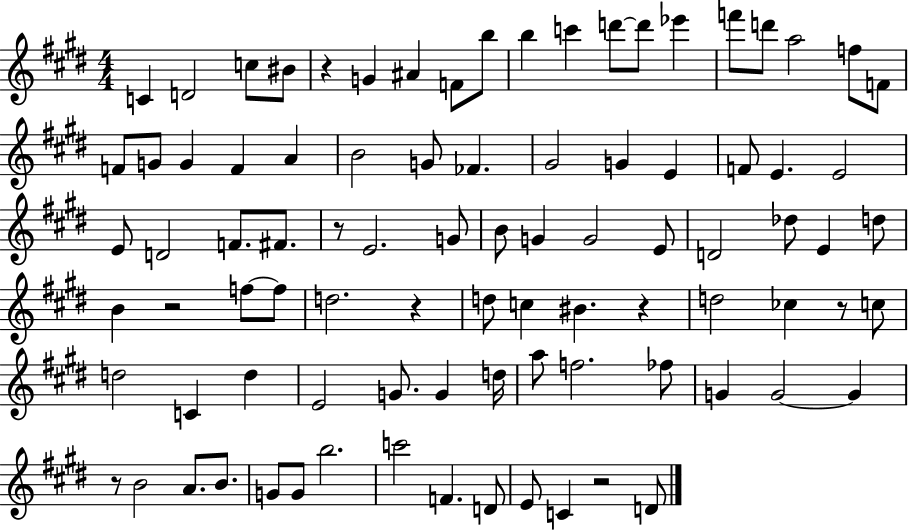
{
  \clef treble
  \numericTimeSignature
  \time 4/4
  \key e \major
  c'4 d'2 c''8 bis'8 | r4 g'4 ais'4 f'8 b''8 | b''4 c'''4 d'''8~ d'''8 ees'''4 | f'''8 d'''8 a''2 f''8 f'8 | \break f'8 g'8 g'4 f'4 a'4 | b'2 g'8 fes'4. | gis'2 g'4 e'4 | f'8 e'4. e'2 | \break e'8 d'2 f'8. fis'8. | r8 e'2. g'8 | b'8 g'4 g'2 e'8 | d'2 des''8 e'4 d''8 | \break b'4 r2 f''8~ f''8 | d''2. r4 | d''8 c''4 bis'4. r4 | d''2 ces''4 r8 c''8 | \break d''2 c'4 d''4 | e'2 g'8. g'4 d''16 | a''8 f''2. fes''8 | g'4 g'2~ g'4 | \break r8 b'2 a'8. b'8. | g'8 g'8 b''2. | c'''2 f'4. d'8 | e'8 c'4 r2 d'8 | \break \bar "|."
}